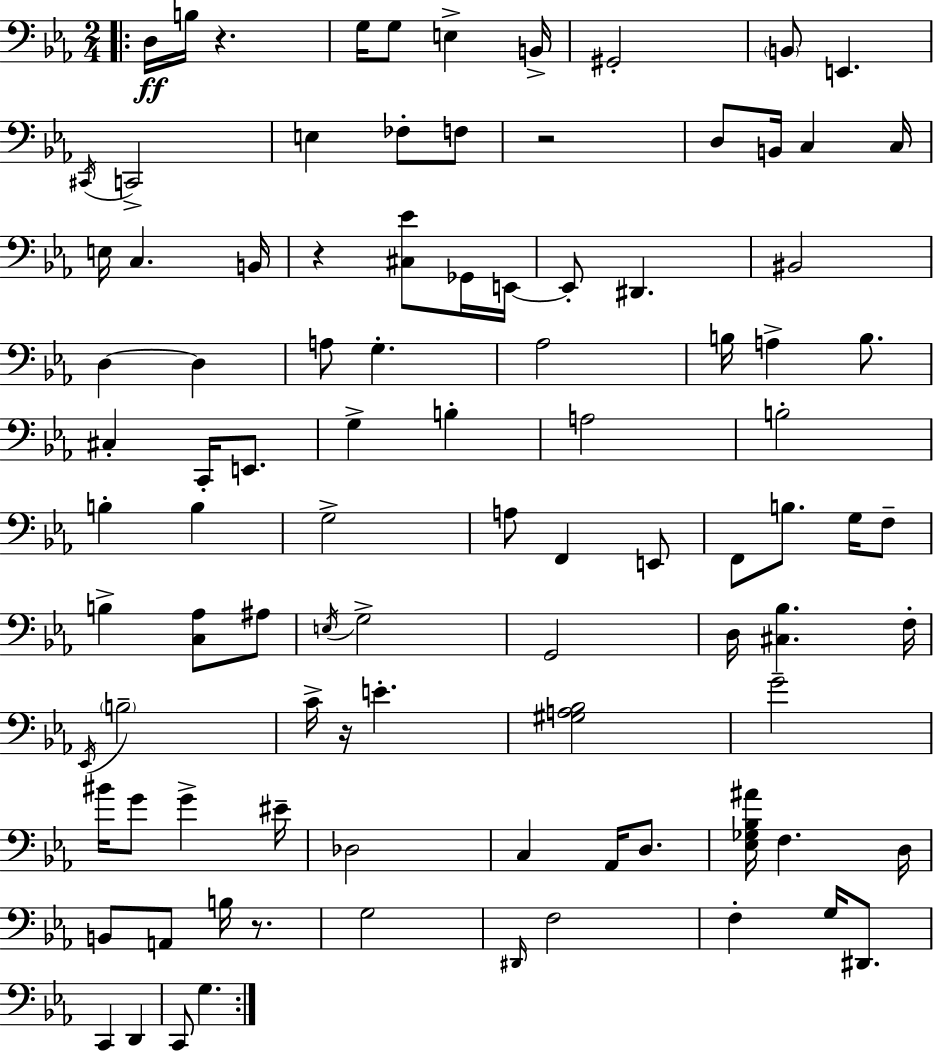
D3/s B3/s R/q. G3/s G3/e E3/q B2/s G#2/h B2/e E2/q. {C#2/s} C2/h E3/q Fb3/e F3/e R/h D3/e B2/s C3/q C3/s E3/s C3/q. B2/s R/q [C#3,Eb4]/e Gb2/s E2/s E2/e D#2/q. B#2/h D3/q D3/q A3/e G3/q. Ab3/h B3/s A3/q B3/e. C#3/q C2/s E2/e. G3/q B3/q A3/h B3/h B3/q B3/q G3/h A3/e F2/q E2/e F2/e B3/e. G3/s F3/e B3/q [C3,Ab3]/e A#3/e {E3/s} G3/h G2/h D3/s [C#3,Bb3]/q. F3/s {Eb2/s} B3/h C4/s R/s E4/q. [G#3,A3,Bb3]/h G4/h B#4/s G4/e G4/q E#4/s Db3/h C3/q Ab2/s D3/e. [Eb3,Gb3,Bb3,A#4]/s F3/q. D3/s B2/e A2/e B3/s R/e. G3/h {D#2/s} F3/h F3/q G3/s D#2/e. C2/q D2/q C2/e G3/q.